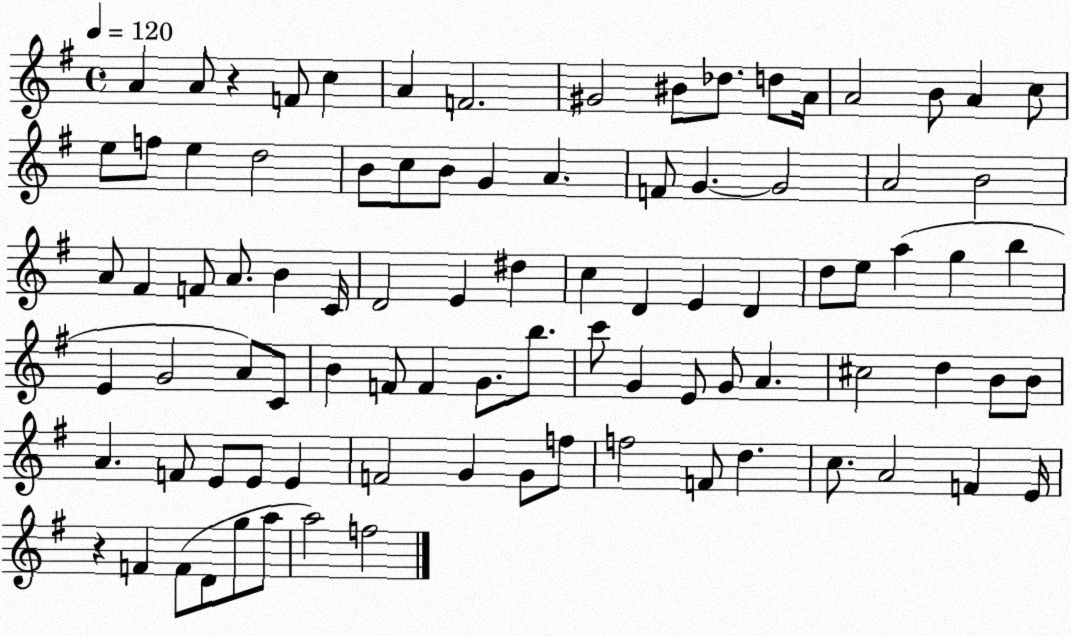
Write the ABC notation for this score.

X:1
T:
M:C
L:1/8
Q:1/4=120
K:G
A2 A z2 =F c2 | A2 =F6 | ^G4 ^B _d3/2 =d A/2 | A4 B A2 c |
e =f e2 d4 | B c B G2 A3 | =F G3- G4 | A4 B4 |
A F2 =F A3/2 B2 C/2 | D4 E2 ^d2 | c2 D2 E2 D2 | d e (a2 g2 b2 |
E2 G4 A) C | B2 =F =F2 G3/2 b3/2 | c' G2 E G A3 | ^c4 d2 B B |
A3 =F E E E2 | =F4 G2 G =f | =f4 =F d3 | c3/2 A4 =F2 E/2 |
z2 =F2 (=F D g a | a4) =f4 |]